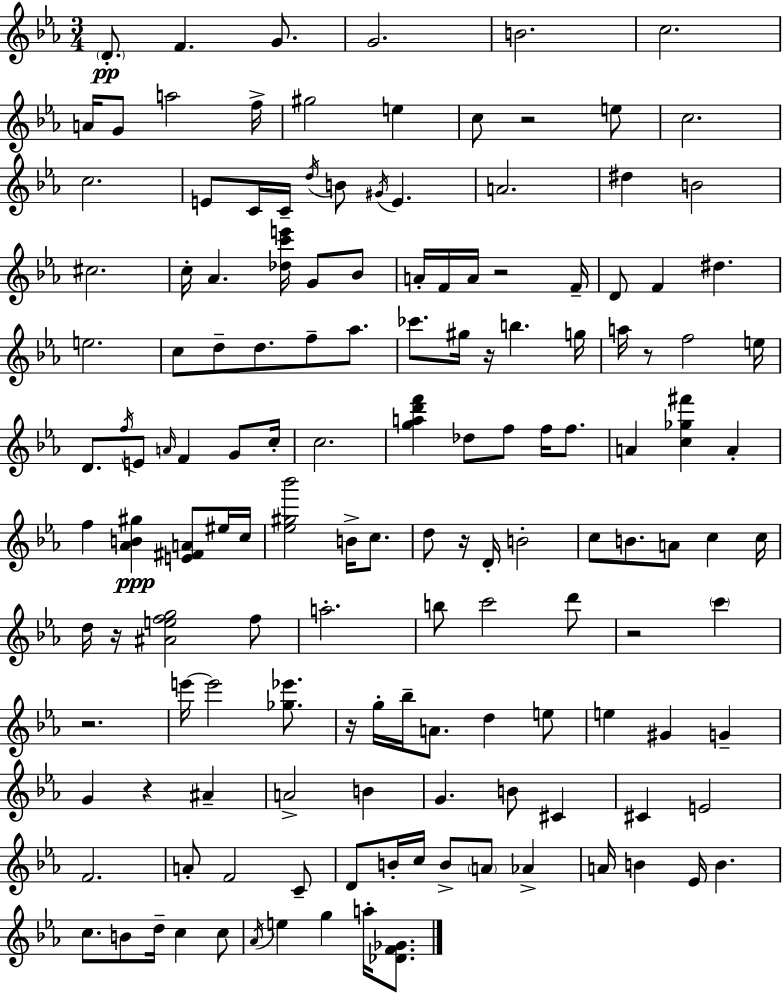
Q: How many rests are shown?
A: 10